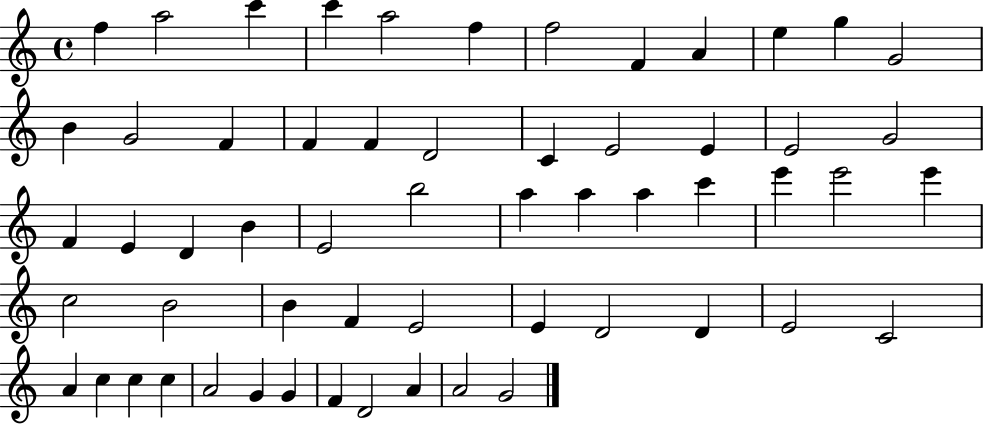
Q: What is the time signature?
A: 4/4